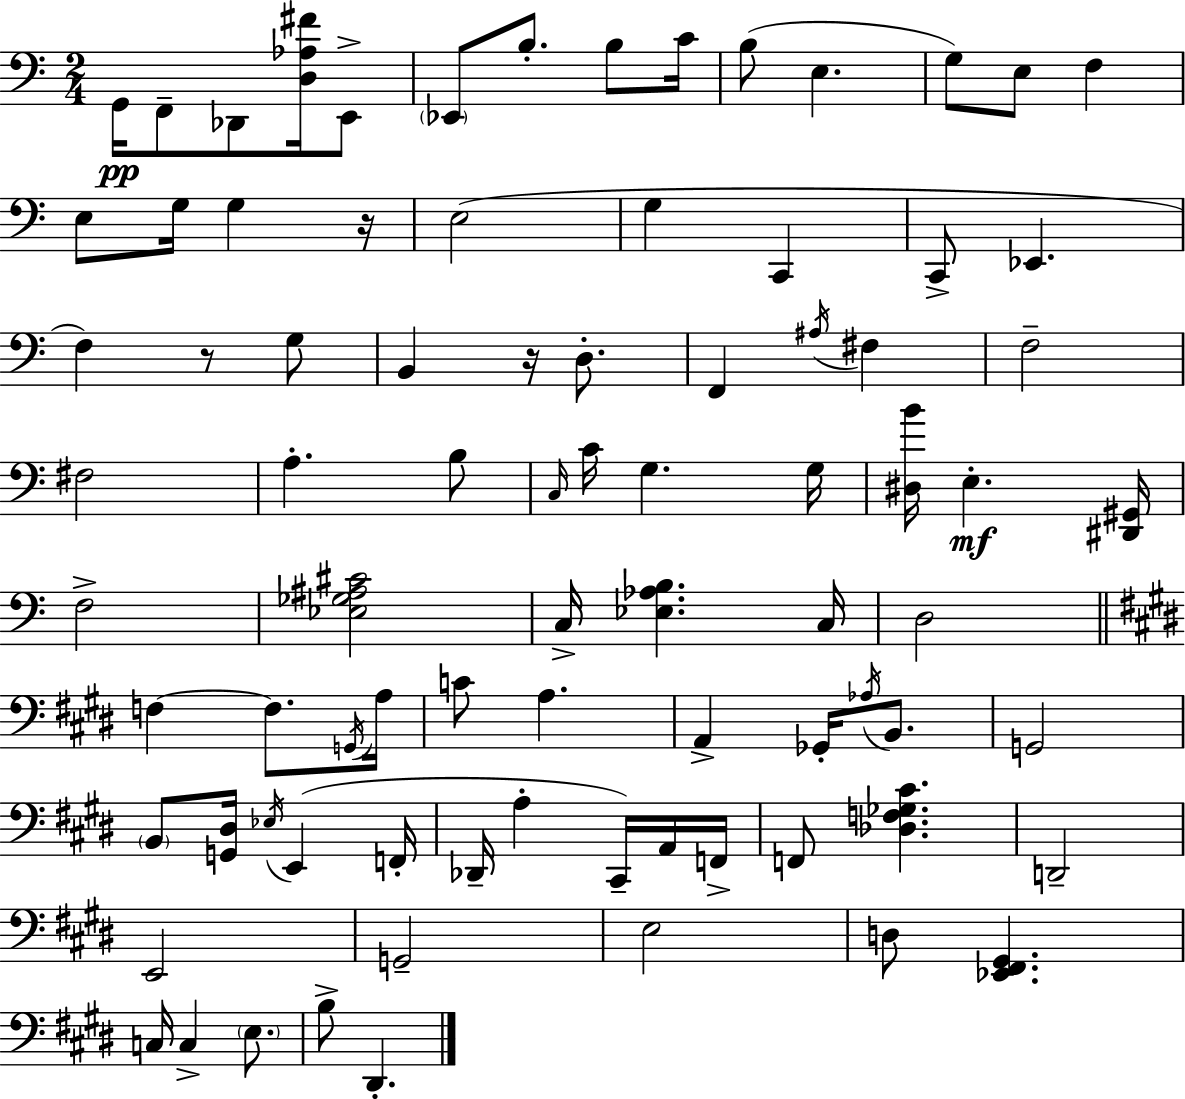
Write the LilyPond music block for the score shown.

{
  \clef bass
  \numericTimeSignature
  \time 2/4
  \key c \major
  g,16\pp f,8-- des,8 <d aes fis'>16 e,8-> | \parenthesize ees,8 b8.-. b8 c'16 | b8( e4. | g8) e8 f4 | \break e8 g16 g4 r16 | e2( | g4 c,4 | c,8-> ees,4. | \break f4) r8 g8 | b,4 r16 d8.-. | f,4 \acciaccatura { ais16 } fis4 | f2-- | \break fis2 | a4.-. b8 | \grace { c16 } c'16 g4. g16 | <dis b'>16 e4.-.\mf <dis, gis,>16 | \break f2-> | <ees ges ais cis'>2 | c16-> <ees aes b>4. c16 | d2 | \break \bar "||" \break \key e \major f4~ f8. \acciaccatura { g,16 } a16 | c'8 a4. | a,4-> ges,16-. \acciaccatura { aes16 } b,8. | g,2 | \break \parenthesize b,8 <g, dis>16 \acciaccatura { ees16 } e,4( f,16-. | des,16-- a4-. cis,16--) a,16 f,16-> | f,8 <des f ges cis'>4. | d,2-- | \break e,2 | g,2-- | e2 | d8 <ees, fis, gis,>4. | \break c16 c4-> \parenthesize e8. | b8-> dis,4.-. | \bar "|."
}